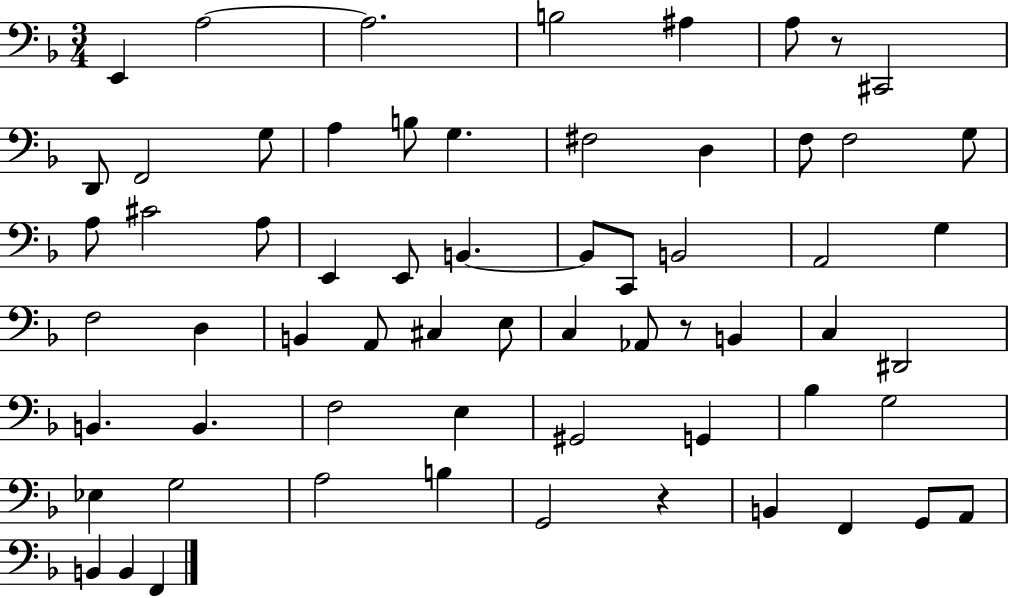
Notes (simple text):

E2/q A3/h A3/h. B3/h A#3/q A3/e R/e C#2/h D2/e F2/h G3/e A3/q B3/e G3/q. F#3/h D3/q F3/e F3/h G3/e A3/e C#4/h A3/e E2/q E2/e B2/q. B2/e C2/e B2/h A2/h G3/q F3/h D3/q B2/q A2/e C#3/q E3/e C3/q Ab2/e R/e B2/q C3/q D#2/h B2/q. B2/q. F3/h E3/q G#2/h G2/q Bb3/q G3/h Eb3/q G3/h A3/h B3/q G2/h R/q B2/q F2/q G2/e A2/e B2/q B2/q F2/q